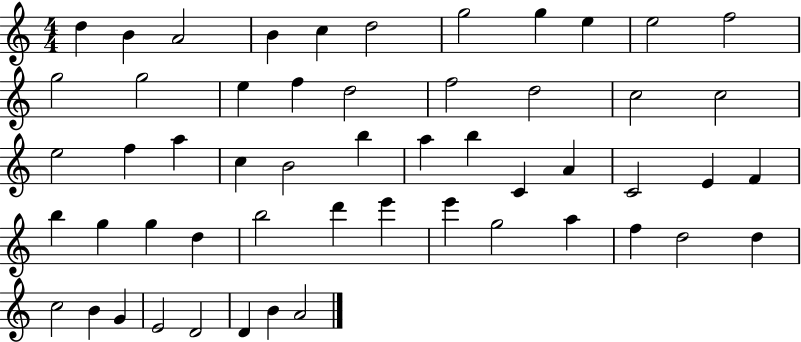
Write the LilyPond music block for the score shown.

{
  \clef treble
  \numericTimeSignature
  \time 4/4
  \key c \major
  d''4 b'4 a'2 | b'4 c''4 d''2 | g''2 g''4 e''4 | e''2 f''2 | \break g''2 g''2 | e''4 f''4 d''2 | f''2 d''2 | c''2 c''2 | \break e''2 f''4 a''4 | c''4 b'2 b''4 | a''4 b''4 c'4 a'4 | c'2 e'4 f'4 | \break b''4 g''4 g''4 d''4 | b''2 d'''4 e'''4 | e'''4 g''2 a''4 | f''4 d''2 d''4 | \break c''2 b'4 g'4 | e'2 d'2 | d'4 b'4 a'2 | \bar "|."
}